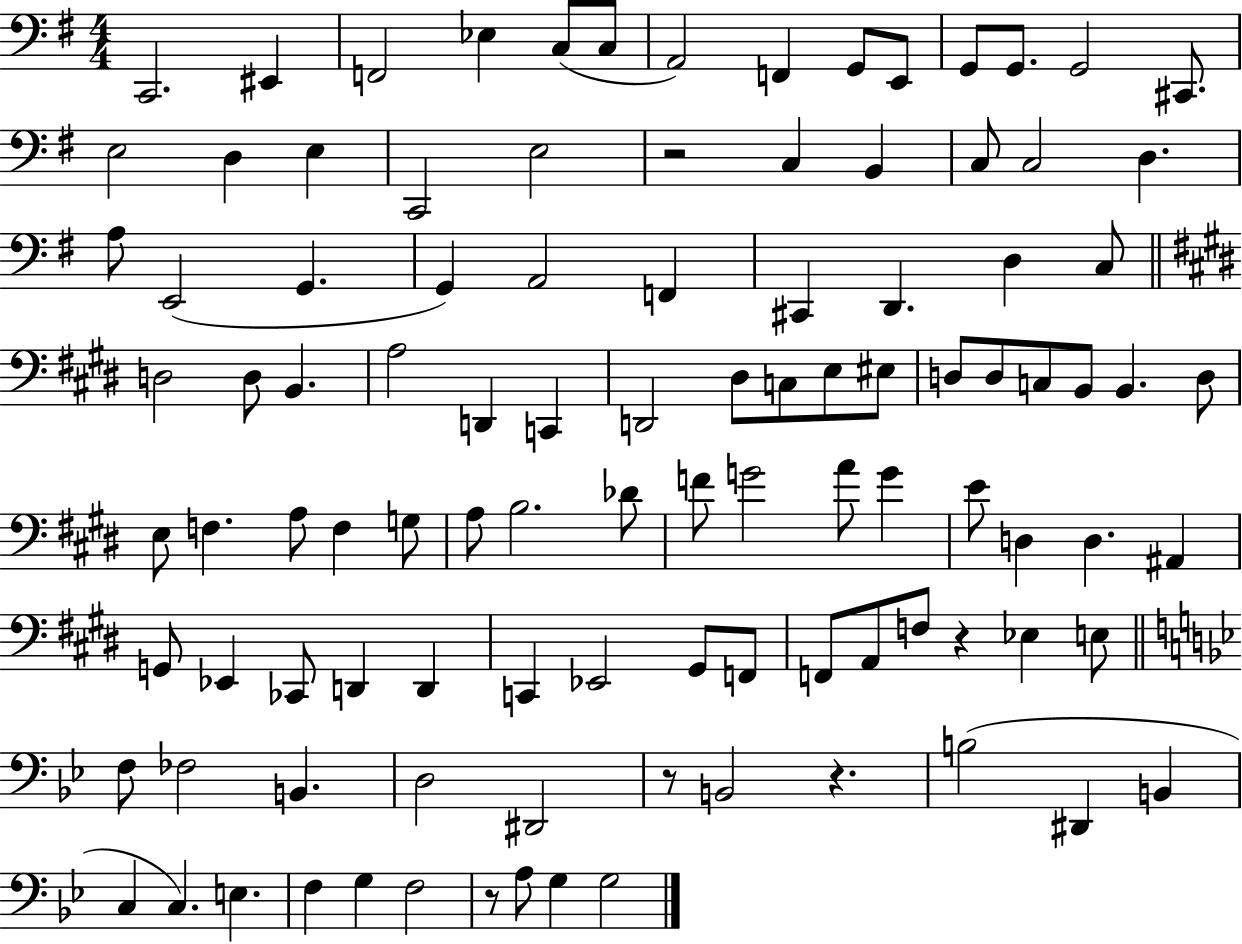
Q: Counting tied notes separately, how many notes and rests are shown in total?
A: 104